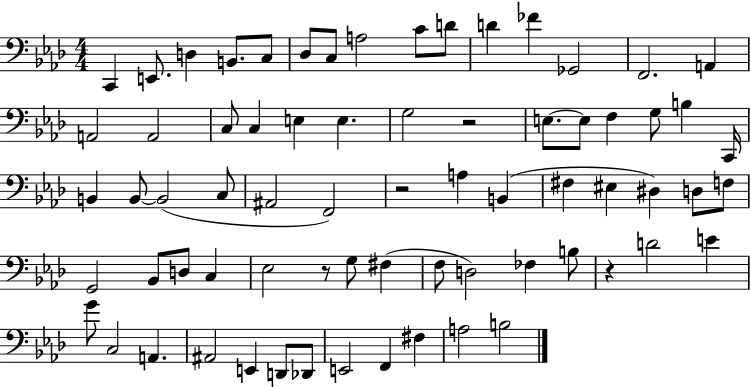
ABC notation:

X:1
T:
M:4/4
L:1/8
K:Ab clef=bass
C,,2 =E,,3/2 =D,2 =B,,3/2 C, | D, C, =A,4 C =D | =D2 _F2 _G,,4 | F,,6 =A,,2 |
=A,,4 =A,,4 | C, C,2 =E,2 =E,3 | G,4 z4 | =E,3/2- =E, F,2 G, =B,2 C,,/2 |
=B,,2 =B,,- (=B,,4 C, | ^A,,4 F,,4) | z4 =A,2 (=B,,2 | ^F,2 ^E,2 ^D,2) =D, =F, |
G,,4 B,, =D, C,2 | E,4 z G, (^F,2 | F, =D,4) _F,2 =B, | z2 =D4 =E2 |
G C,4 =A,,3 | ^A,,4 =E,,2 =D,, _D,, | =E,,4 F,,2 ^F,2 | =A,4 =B,4 |]